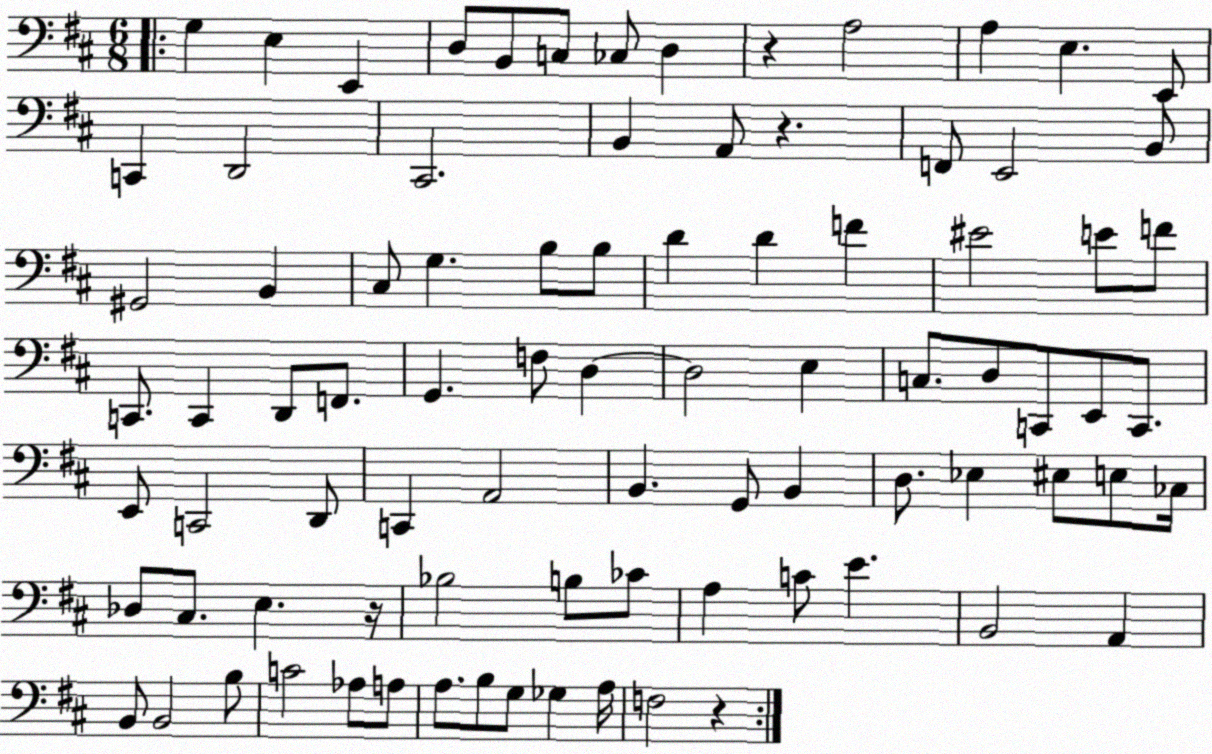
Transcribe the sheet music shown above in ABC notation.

X:1
T:
M:6/8
L:1/8
K:D clef=bass
|: G,2 E,2 E,,2 | D, B,, =C, _C, D,2 | z2 A,4 | A,2 E,3 E,, |
=C,,2 D,,4 | C,,6 | B,,2 A,, z3 | =F,, E,,4 B,, |
^G,,4 B,,2 | C, G,3 B, B, | D2 D2 =F2 | ^E4 =E =F |
=C,,3/2 =C,,2 D,, =F,,3/2 | G,,3 =F, D,2- | D,4 E,2 | =C,3/2 D, =C,, E,, =C,,3/2 |
E,, =C,,4 D,, | =C,,2 A,,4 | B,,3 G,, B,,2 | D,3/2 _E,2 ^E, =E, _C,/2 |
_D, C,3/2 E,3 z/2 | _B,4 =B, _C | A,2 =C E3 | B,,4 A,,2 |
B,, B,,4 B, | =C4 _A, =A, | A,3/2 B, G, _G,2 A,/2 | =F,4 z2 :|